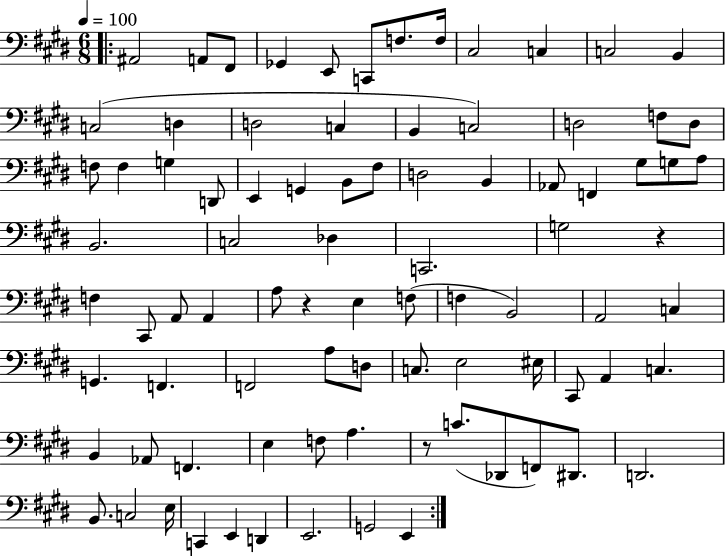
A#2/h A2/e F#2/e Gb2/q E2/e C2/e F3/e. F3/s C#3/h C3/q C3/h B2/q C3/h D3/q D3/h C3/q B2/q C3/h D3/h F3/e D3/e F3/e F3/q G3/q D2/e E2/q G2/q B2/e F#3/e D3/h B2/q Ab2/e F2/q G#3/e G3/e A3/e B2/h. C3/h Db3/q C2/h. G3/h R/q F3/q C#2/e A2/e A2/q A3/e R/q E3/q F3/e F3/q B2/h A2/h C3/q G2/q. F2/q. F2/h A3/e D3/e C3/e. E3/h E#3/s C#2/e A2/q C3/q. B2/q Ab2/e F2/q. E3/q F3/e A3/q. R/e C4/e. Db2/e F2/e D#2/e. D2/h. B2/e. C3/h E3/s C2/q E2/q D2/q E2/h. G2/h E2/q